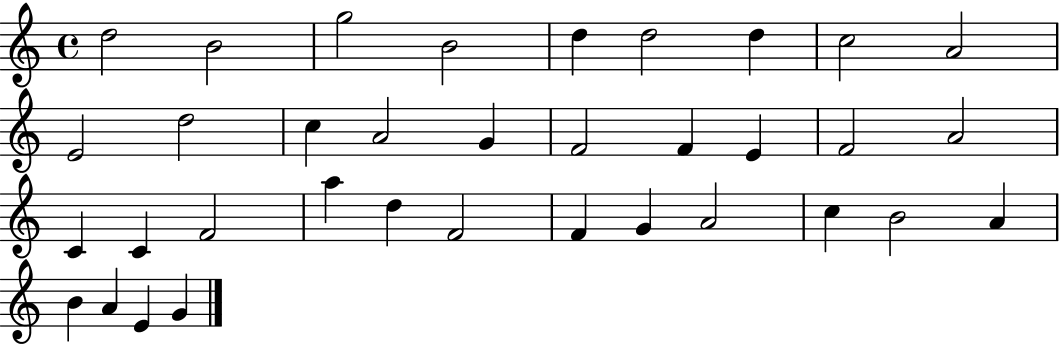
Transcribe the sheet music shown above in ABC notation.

X:1
T:
M:C
L:1/8
K:C
d4 B4 | g4 B4 | d2 d4 d2 | c4 A4 |
E4 d4 | c2 A4 G2 | F4 F2 E2 | F4 A4 |
C2 C2 F4 | a2 d2 F4 | F2 G2 A4 | c2 B4 A2 |
B2 A2 E2 G2 |]